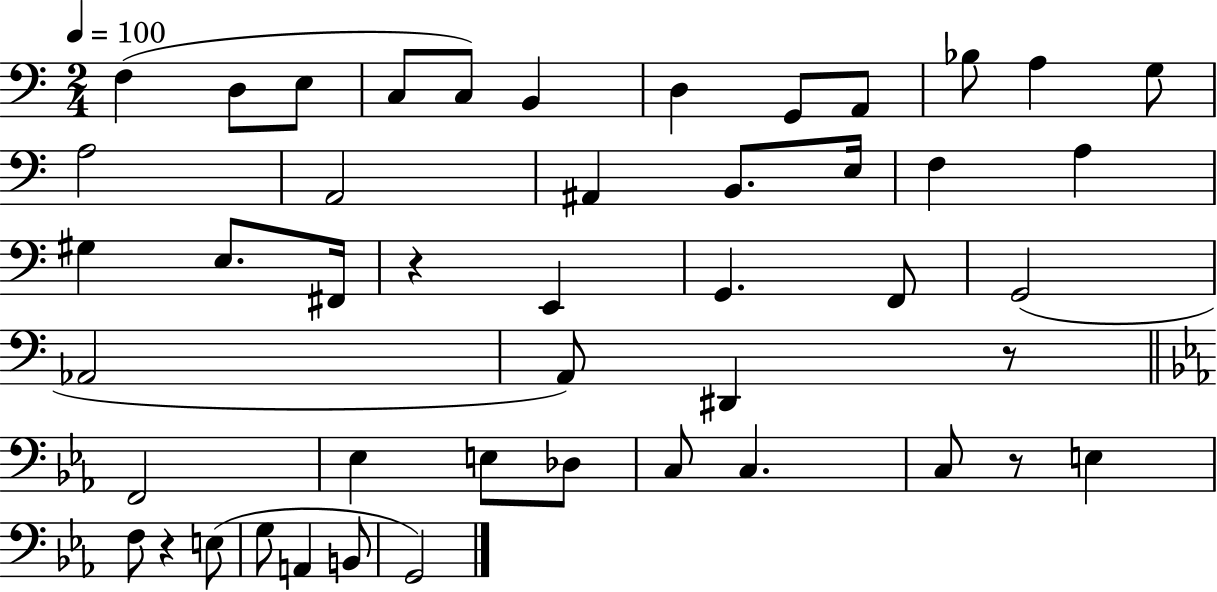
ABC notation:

X:1
T:
M:2/4
L:1/8
Q:1/4=100
K:C clef=bass
(F,2 D, E, | C, C,) B,,2 | D,2 G,, A,, | _B, A,2 G, |
A,4 | A,,4 | ^A,,2 B,,3/2 E,/2 | F,2 A,2 |
^G,2 E,3/2 ^F,,/2 | z2 E,,2 | G,,3 F,, | (G,,4 |
_A,,4 | A,,) ^D,,2 z ||
K:Eb clef=bass
F,,4 | E,2 =E, _D, | C, C,3 | C, z =E,2 |
F, z2 (=E, | G, =A,,2 =B,, | G,,4) |]